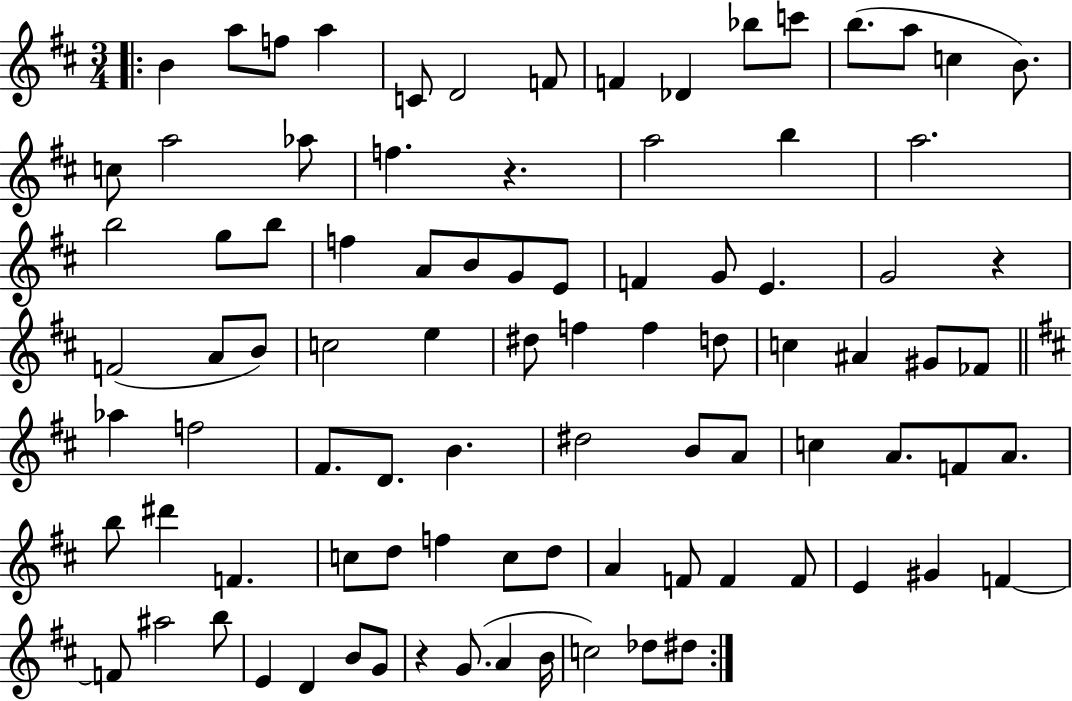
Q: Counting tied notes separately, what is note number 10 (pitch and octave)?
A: Bb5